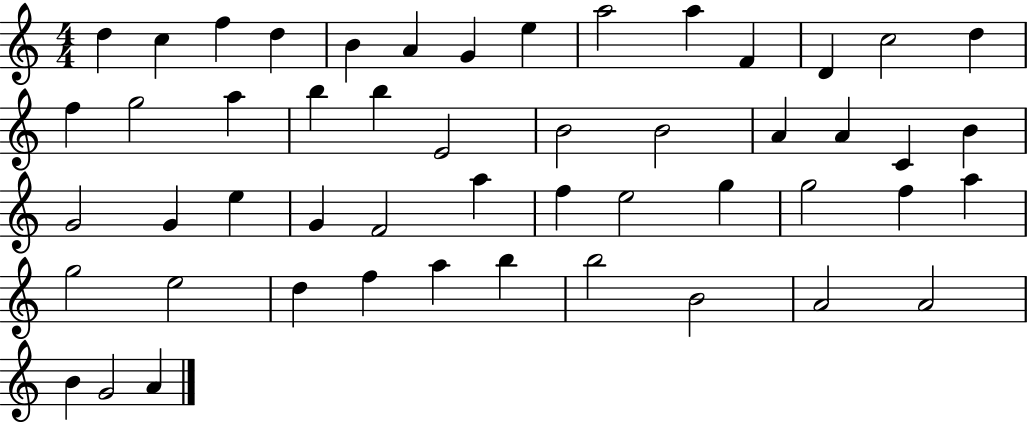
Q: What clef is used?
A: treble